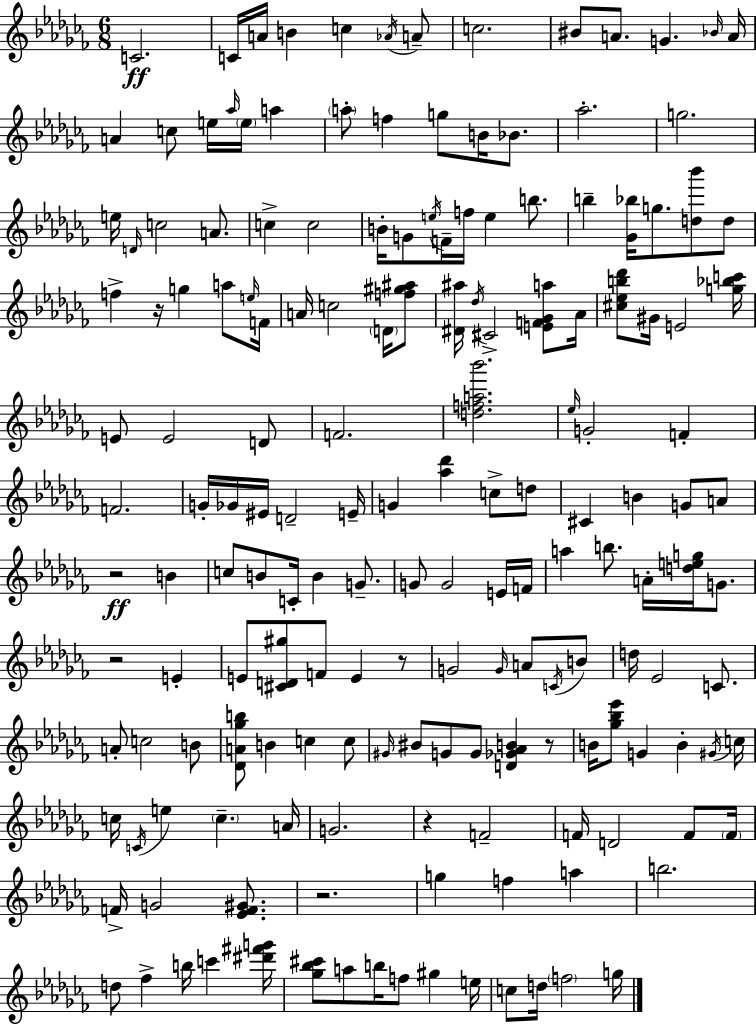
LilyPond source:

{
  \clef treble
  \numericTimeSignature
  \time 6/8
  \key aes \minor
  c'2.\ff | c'16 a'16 b'4 c''4 \acciaccatura { aes'16 } a'8-- | c''2. | bis'8 a'8. g'4. \grace { bes'16 } a'16 | \break a'4 c''8 e''16 \grace { aes''16 } \parenthesize e''16 a''4 | \parenthesize a''8-. f''4 g''8 b'16 bes'8. | aes''2.-. | g''2. | \break e''16 \grace { d'16 } c''2 a'8. | c''4-> c''2 | b'16-. g'8 \acciaccatura { e''16 } f'16-- f''16 e''4 b''8. | b''4-- <ges' bes''>16 g''8. <d'' bes'''>8 d''8 | \break f''4-> r16 g''4 a''8 \grace { e''16 } f'16 | a'16 c''2 \parenthesize d'16 <f'' gis'' ais''>8 | <dis' ais''>16 \acciaccatura { des''16 } cis'2-> <e' f' ges' a''>8 aes'16 | <cis'' ees'' b'' des'''>8 gis'16 e'2 <g'' bes'' c'''>16 | \break e'8 e'2 d'8 | f'2. | <d'' f'' a'' bes'''>2. | \grace { ees''16 } g'2-. f'4-. | \break f'2. | g'16-. ges'16 eis'16 d'2-- e'16-- | g'4 <aes'' des'''>4 c''8-> d''8 | cis'4 b'4 g'8 a'8 | \break r2\ff b'4 | c''8 b'8 c'16-. b'4 g'8.-- | g'8 g'2 e'16 f'16 | a''4 b''8. a'16-. <d'' e'' g''>16 g'8. | \break r2 e'4-. | e'8 <cis' d' gis''>8 f'8 e'4 r8 | g'2 \grace { g'16 } a'8 \acciaccatura { c'16 } b'8 | d''16 ees'2 c'8. | \break a'8-. c''2 b'8 | <des' a' ges'' b''>8 b'4 c''4 c''8 | \grace { gis'16 } bis'8 g'8 g'8 <d' ges' aes' b'>4 r8 | b'16 <ges'' bes'' ees'''>8 g'4 b'4-. \acciaccatura { gis'16 } c''16 | \break c''16 \acciaccatura { c'16 } e''4 \parenthesize c''4.-- a'16 | g'2. | r4 f'2-- | f'16 d'2 f'8 \parenthesize f'16 | \break f'16-> g'2 <ees' f' gis'>8. | r2. | g''4 f''4 a''4 | b''2. | \break d''8 fes''4-> b''16 c'''4 <dis''' fis''' g'''>16 | <ges'' bes'' cis'''>8 a''8 b''16 f''8 gis''4 e''16 | c''8 d''16 \parenthesize f''2 g''16 | \bar "|."
}